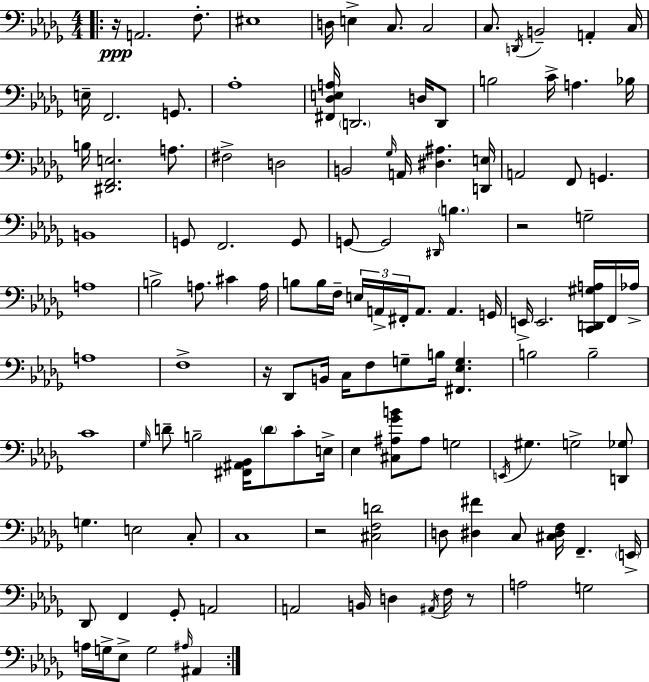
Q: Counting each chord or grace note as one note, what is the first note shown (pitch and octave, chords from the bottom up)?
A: A2